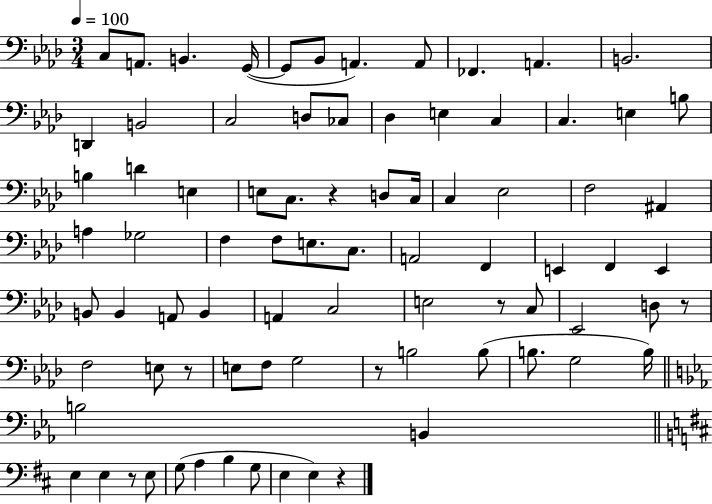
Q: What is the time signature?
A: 3/4